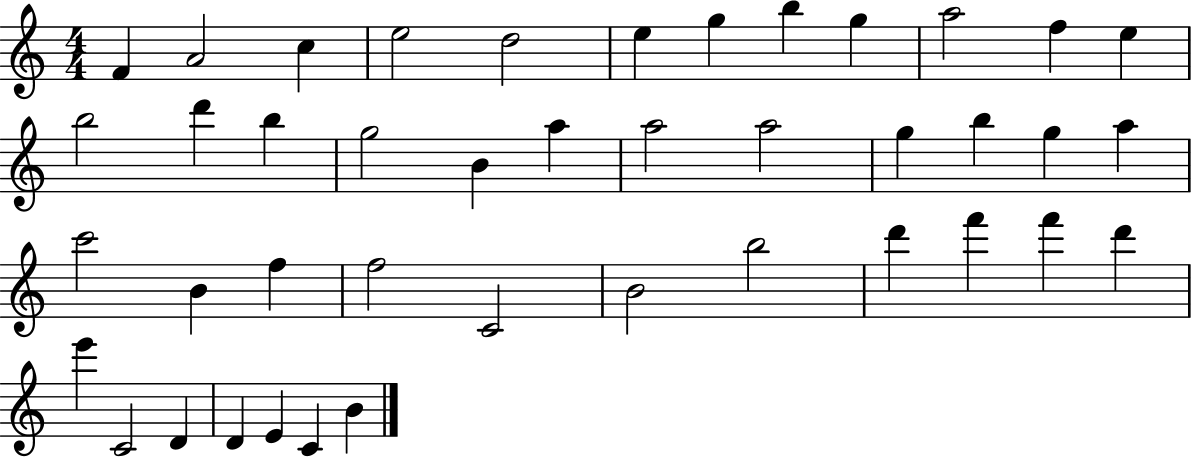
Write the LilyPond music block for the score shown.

{
  \clef treble
  \numericTimeSignature
  \time 4/4
  \key c \major
  f'4 a'2 c''4 | e''2 d''2 | e''4 g''4 b''4 g''4 | a''2 f''4 e''4 | \break b''2 d'''4 b''4 | g''2 b'4 a''4 | a''2 a''2 | g''4 b''4 g''4 a''4 | \break c'''2 b'4 f''4 | f''2 c'2 | b'2 b''2 | d'''4 f'''4 f'''4 d'''4 | \break e'''4 c'2 d'4 | d'4 e'4 c'4 b'4 | \bar "|."
}